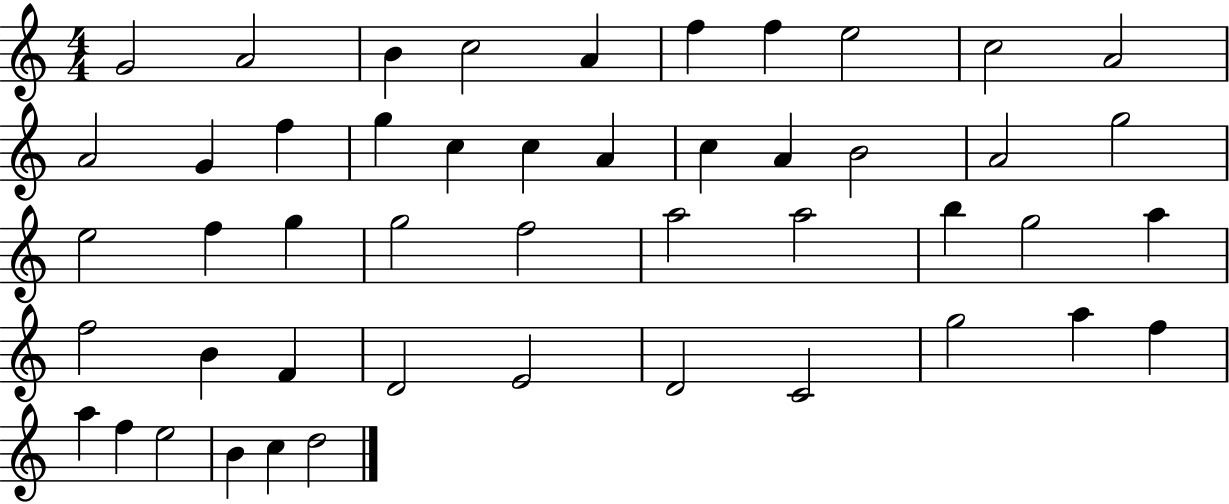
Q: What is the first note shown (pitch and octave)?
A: G4